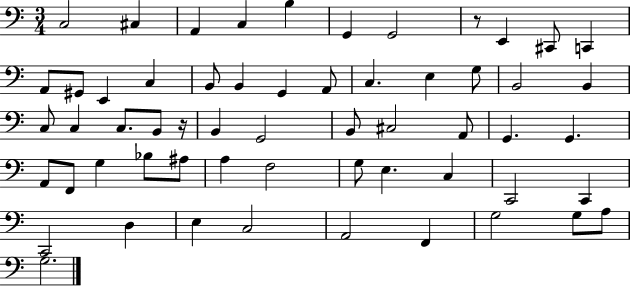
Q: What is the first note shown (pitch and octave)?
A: C3